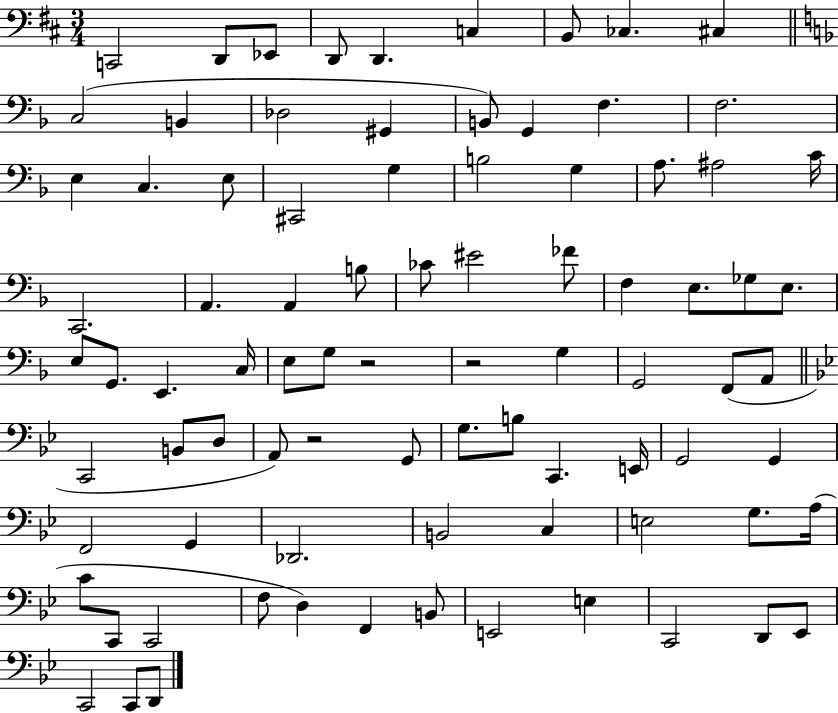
{
  \clef bass
  \numericTimeSignature
  \time 3/4
  \key d \major
  c,2 d,8 ees,8 | d,8 d,4. c4 | b,8 ces4. cis4 | \bar "||" \break \key d \minor c2( b,4 | des2 gis,4 | b,8) g,4 f4. | f2. | \break e4 c4. e8 | cis,2 g4 | b2 g4 | a8. ais2 c'16 | \break c,2. | a,4. a,4 b8 | ces'8 eis'2 fes'8 | f4 e8. ges8 e8. | \break e8 g,8. e,4. c16 | e8 g8 r2 | r2 g4 | g,2 f,8( a,8 | \break \bar "||" \break \key bes \major c,2 b,8 d8 | a,8) r2 g,8 | g8. b8 c,4. e,16 | g,2 g,4 | \break f,2 g,4 | des,2. | b,2 c4 | e2 g8. a16( | \break c'8 c,8 c,2 | f8 d4) f,4 b,8 | e,2 e4 | c,2 d,8 ees,8 | \break c,2 c,8 d,8 | \bar "|."
}